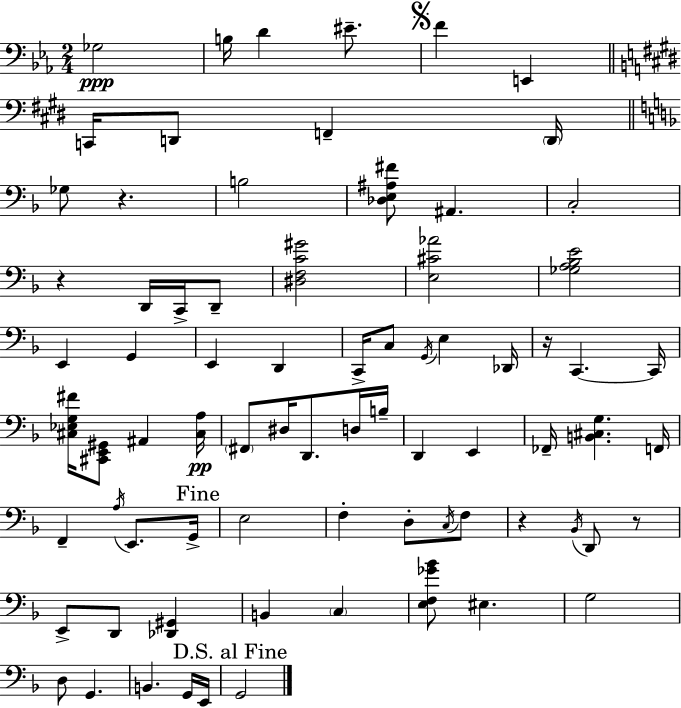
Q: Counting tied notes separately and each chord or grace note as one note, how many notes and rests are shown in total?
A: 76